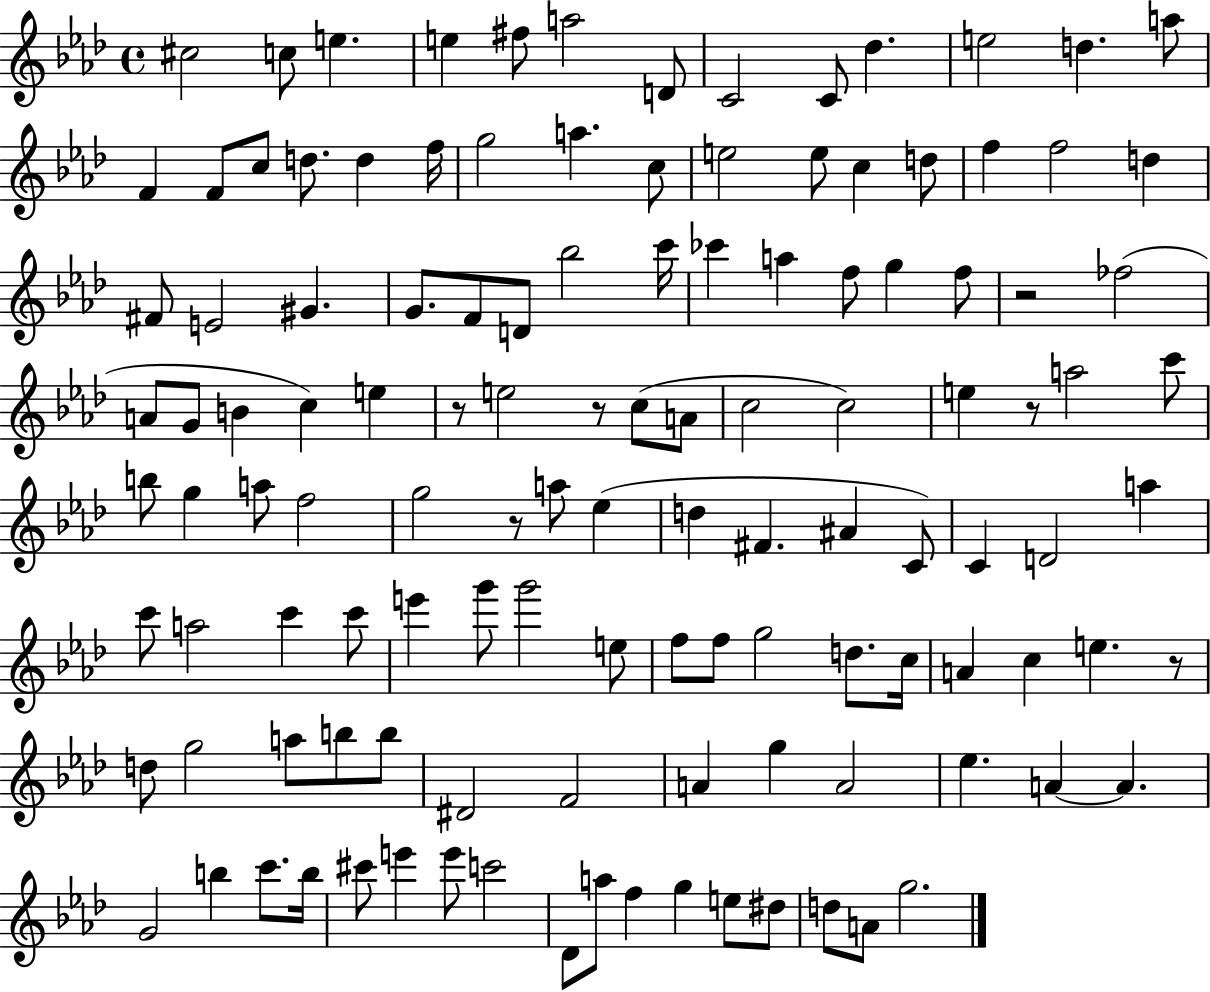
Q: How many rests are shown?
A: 6